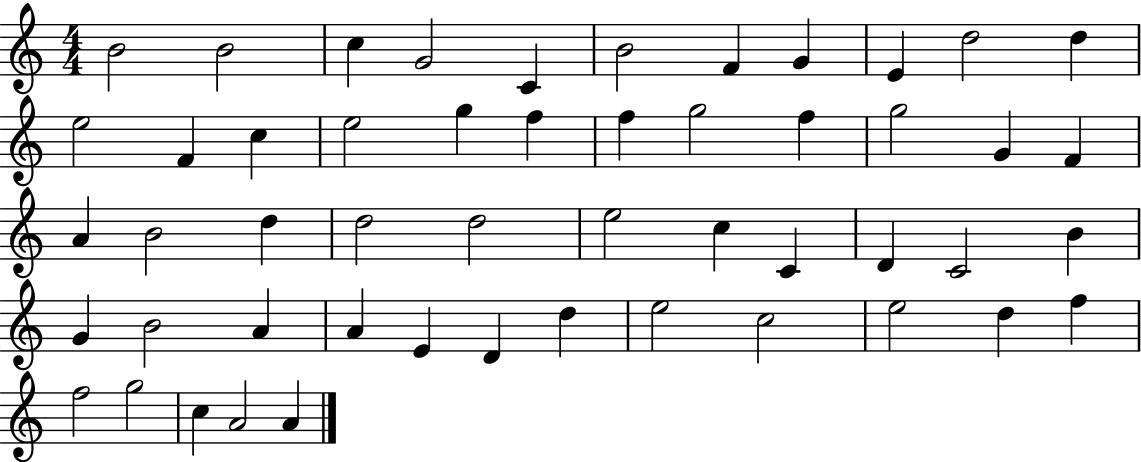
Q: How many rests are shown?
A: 0